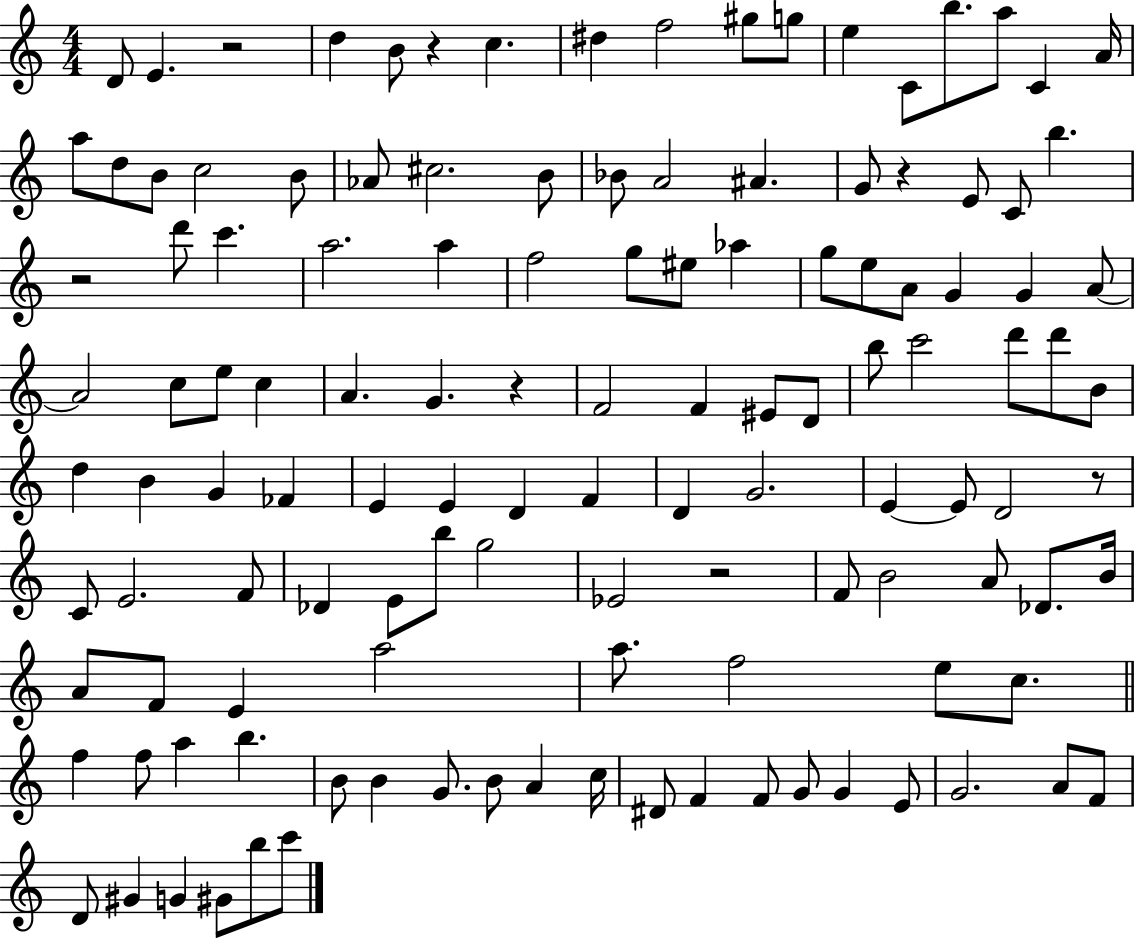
{
  \clef treble
  \numericTimeSignature
  \time 4/4
  \key c \major
  d'8 e'4. r2 | d''4 b'8 r4 c''4. | dis''4 f''2 gis''8 g''8 | e''4 c'8 b''8. a''8 c'4 a'16 | \break a''8 d''8 b'8 c''2 b'8 | aes'8 cis''2. b'8 | bes'8 a'2 ais'4. | g'8 r4 e'8 c'8 b''4. | \break r2 d'''8 c'''4. | a''2. a''4 | f''2 g''8 eis''8 aes''4 | g''8 e''8 a'8 g'4 g'4 a'8~ | \break a'2 c''8 e''8 c''4 | a'4. g'4. r4 | f'2 f'4 eis'8 d'8 | b''8 c'''2 d'''8 d'''8 b'8 | \break d''4 b'4 g'4 fes'4 | e'4 e'4 d'4 f'4 | d'4 g'2. | e'4~ e'8 d'2 r8 | \break c'8 e'2. f'8 | des'4 e'8 b''8 g''2 | ees'2 r2 | f'8 b'2 a'8 des'8. b'16 | \break a'8 f'8 e'4 a''2 | a''8. f''2 e''8 c''8. | \bar "||" \break \key c \major f''4 f''8 a''4 b''4. | b'8 b'4 g'8. b'8 a'4 c''16 | dis'8 f'4 f'8 g'8 g'4 e'8 | g'2. a'8 f'8 | \break d'8 gis'4 g'4 gis'8 b''8 c'''8 | \bar "|."
}